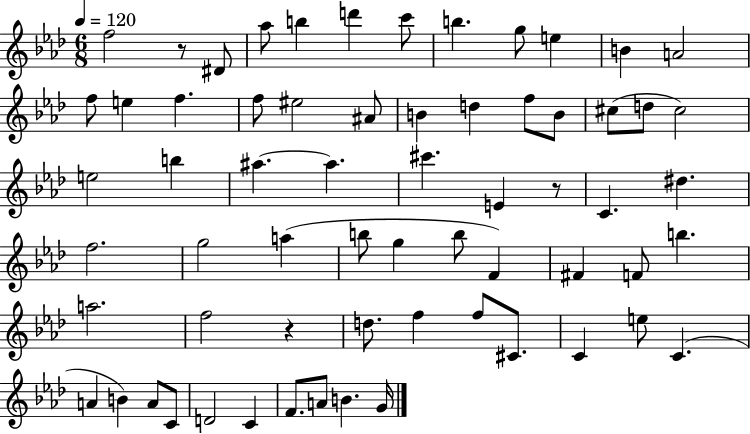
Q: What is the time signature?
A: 6/8